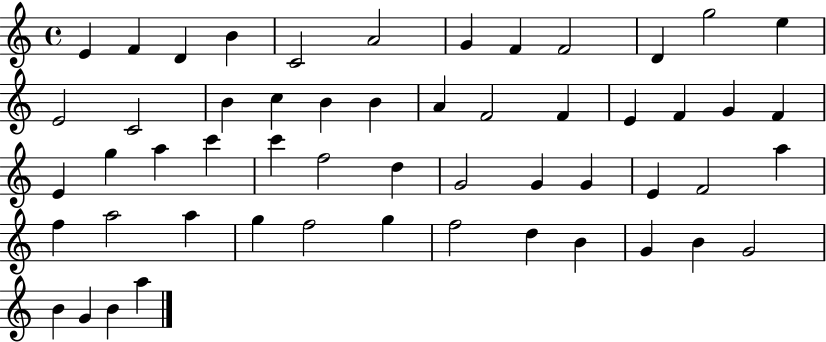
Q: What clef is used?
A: treble